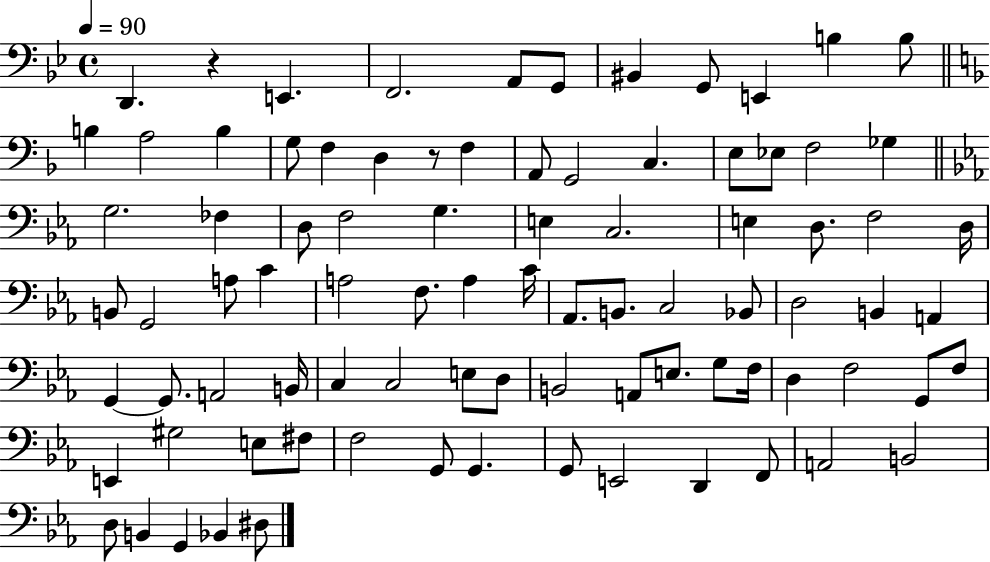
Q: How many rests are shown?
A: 2